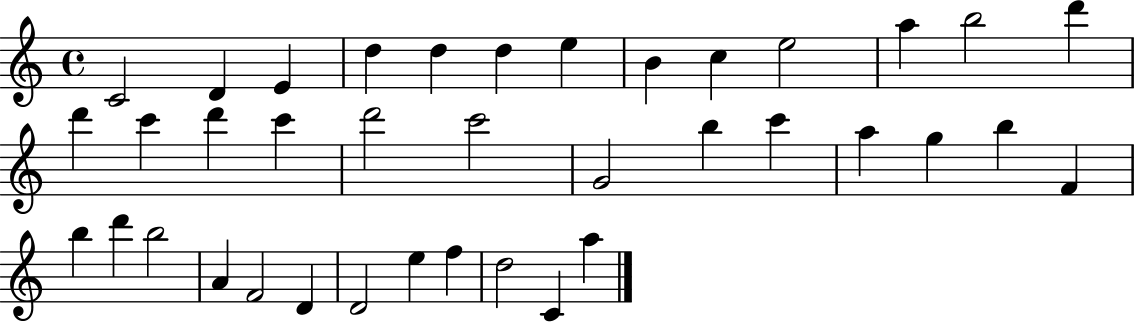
{
  \clef treble
  \time 4/4
  \defaultTimeSignature
  \key c \major
  c'2 d'4 e'4 | d''4 d''4 d''4 e''4 | b'4 c''4 e''2 | a''4 b''2 d'''4 | \break d'''4 c'''4 d'''4 c'''4 | d'''2 c'''2 | g'2 b''4 c'''4 | a''4 g''4 b''4 f'4 | \break b''4 d'''4 b''2 | a'4 f'2 d'4 | d'2 e''4 f''4 | d''2 c'4 a''4 | \break \bar "|."
}